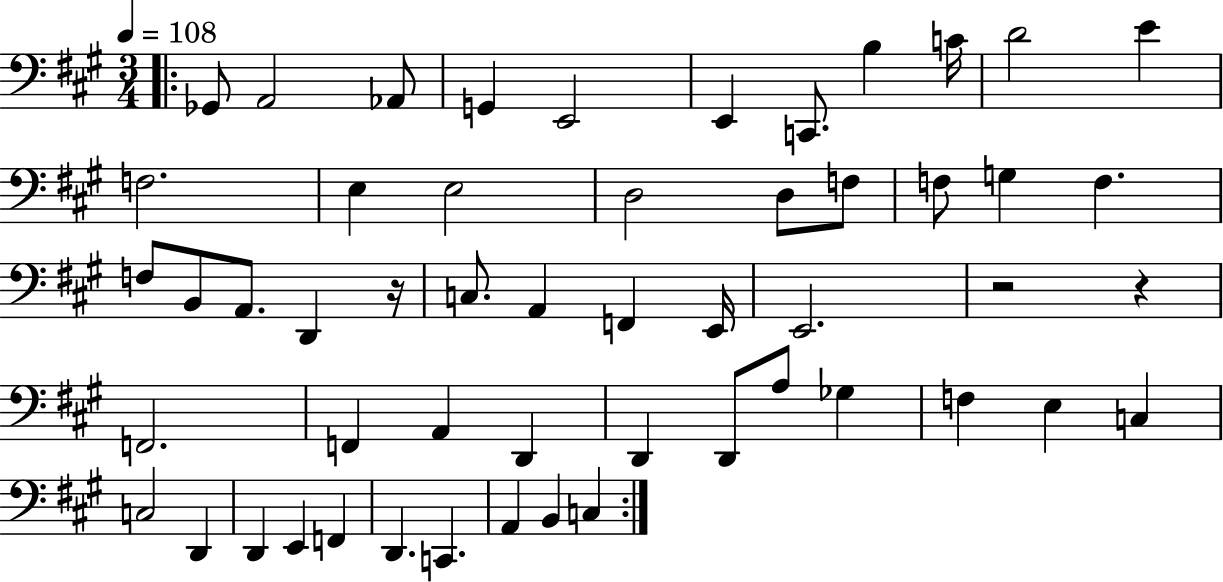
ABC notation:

X:1
T:
M:3/4
L:1/8
Q:1/4=108
K:A clef=bass
|: _G,, A,,4 _A,, | =G,,2 E,,4 | E,,2 =C,,3/2 B,2 =C/2 | D4 E2 |
=F,6 | E,2 E,4 | D,4 D, =F, | =F, =G,2 =F,3 |
=F, B,, A,,3/2 D,,2 z/2 | =C,3/2 A,,2 =F,,2 E,,/2 | E,,6 | z4 z2 |
=F,,6 | =F,,2 A,,2 D,,2 | D,,2 D,, A, _G,2 | =F,2 E,2 =C,2 |
=C,4 D,,2 | D,,2 E,,2 =F,,2 | D,,3 =C,,3 | A,,2 B,,2 =C,2 :|